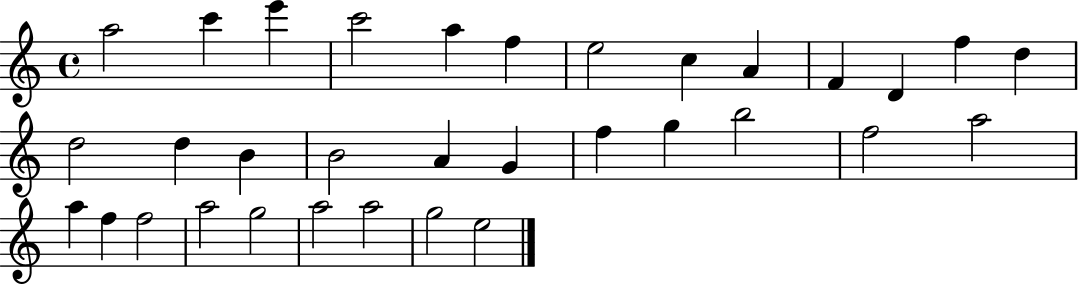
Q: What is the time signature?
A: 4/4